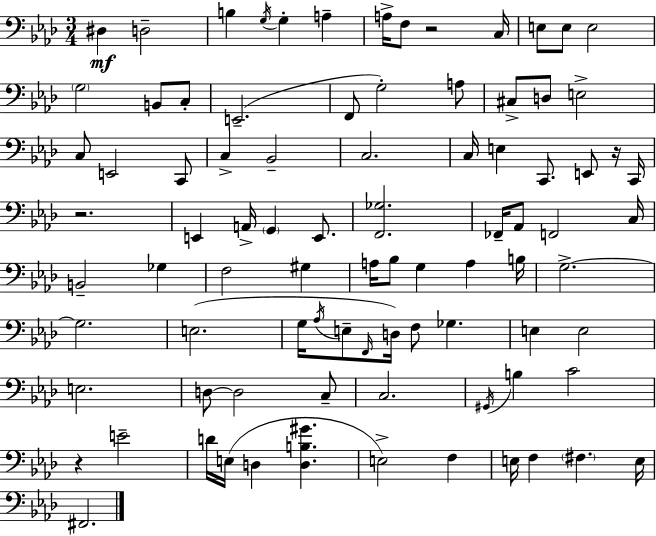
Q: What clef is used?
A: bass